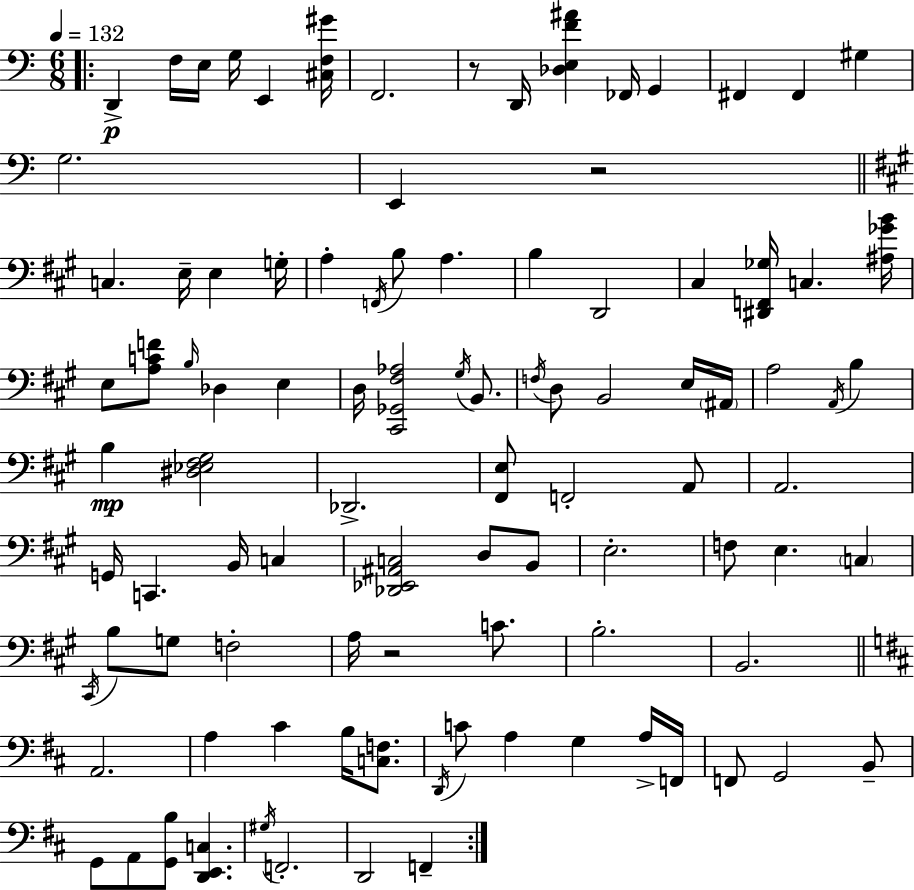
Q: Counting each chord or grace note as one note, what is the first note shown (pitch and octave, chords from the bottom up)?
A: D2